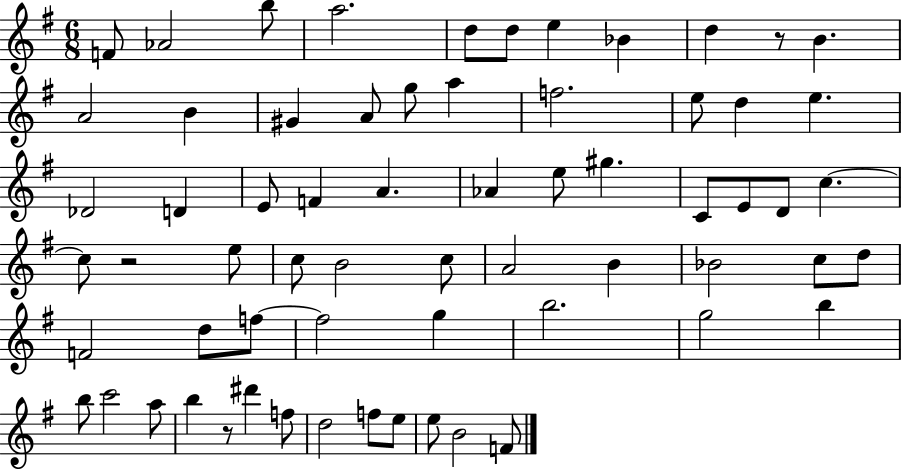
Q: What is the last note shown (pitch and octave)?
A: F4